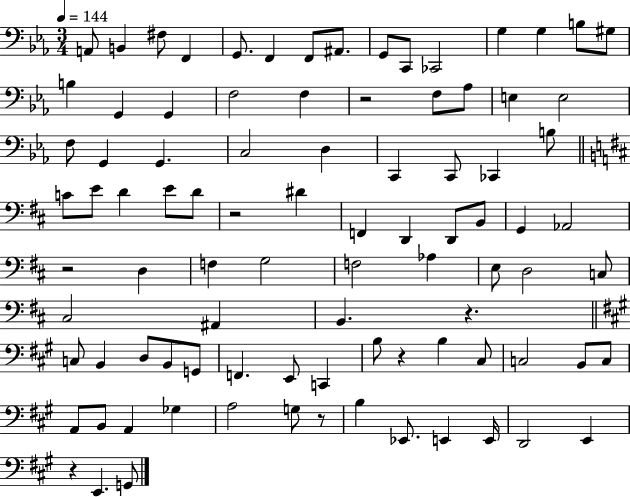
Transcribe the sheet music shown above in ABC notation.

X:1
T:
M:3/4
L:1/8
Q:1/4=144
K:Eb clef=bass
=A,, =B,,2 ^F, =F,,2 | G,,3/2 F,,2 F,, ^A,,3/2 | G,, C,, _C,,4 | G,2 G,2 =B, ^G, |
=B,2 G,,2 G,,2 | F,4 F,2 | z4 F, A, | =E,2 =E,4 |
F, G,,2 G,,3 | C,4 D,2 | C,,2 C,, _C,,2 =B, ||
K:D clef=bass
=C E D2 E D | z4 ^D2 | =F,,2 D,,2 D,, B,, | G,,2 _A,,4 |
z4 D,2 | =F,2 G,4 | =F,4 _A,2 | E, D,4 =C, |
C,4 ^A,,2 | B,,3 z3 ||
K:A clef=bass
=C, B,,2 D, B,, =G,, | =F,,3 E,, =C,,2 | B, z2 B,2 C, | =C,4 B,, =C, |
A,, B,, A,,2 _G,2 | A,4 =G, z | B,2 _E,,3/2 =E,,2 =E,,/2 | D,,4 E,,2 |
z2 E,,3 =G,, |]